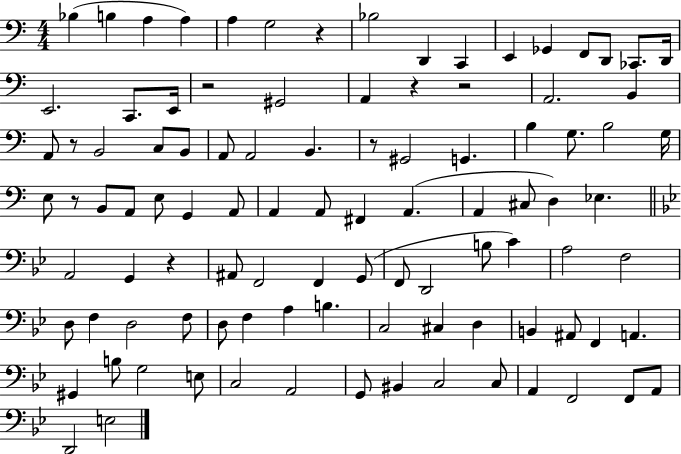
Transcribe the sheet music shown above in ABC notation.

X:1
T:
M:4/4
L:1/8
K:C clef=bass
(_B,2 =B,2 A,2 A,2) | A,2 G,4 z2 | _B,4 D,,2 C,,2 | E,,2 _G,,2 F,, D,, _C,,3/2 D,,/2 |
E,,6 C,,3/2 E,,/2 | z4 ^G,,4 | A,,2 z2 z4 | A,,6 B,,2 |
A,, z B,,4 C, B,, | A,, A,,4 B,,3 | z ^G,,4 =G,,3 | B,2 G,3/2 B,4 G,/2 |
E, z B,, A,, E, G,,2 A,, | A,,2 A,, ^F,,2 (A,,3 | A,,2 ^C, D,2) _E,3 ||
K:Bb clef=bass
A,,4 G,,2 z2 | ^A,, F,,4 F,,2 (G,, | F,, D,,4 =B, C2) | A,4 F,4 |
D, F,2 D,4 F, | D, F,2 A,2 =B,3 | C,4 ^C,2 D,2 | =B,,2 ^A,, F,,2 =A,,3 |
^G,,2 =B, =G,4 =E, | C,4 A,,4 | G,, ^B,,2 C,4 C, | A,,2 F,,4 F,, A,, |
D,,4 =E,4 |]